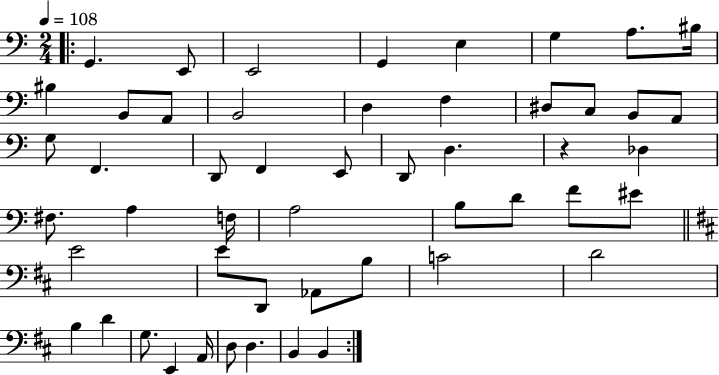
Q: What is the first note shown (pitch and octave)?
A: G2